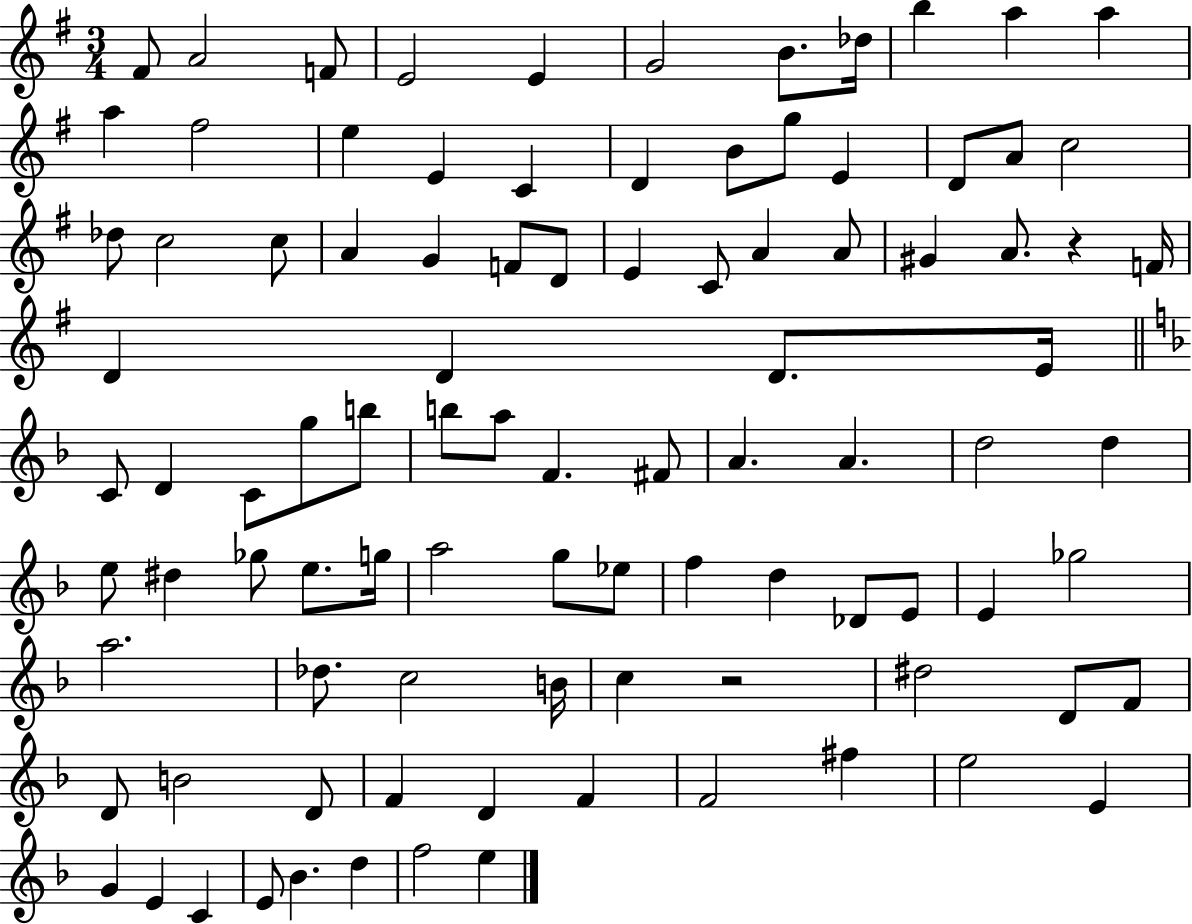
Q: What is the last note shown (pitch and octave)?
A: E5